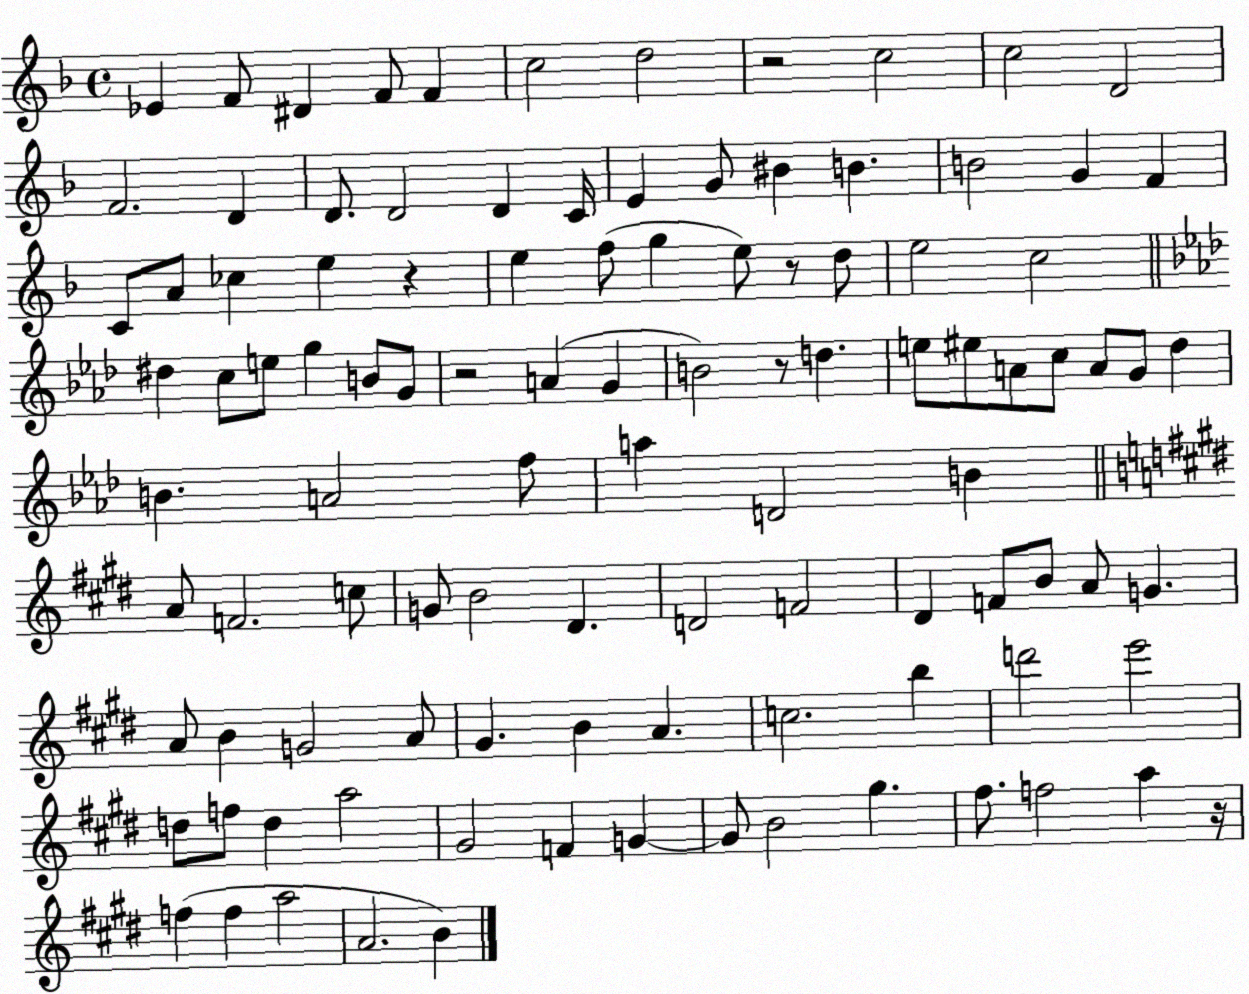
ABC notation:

X:1
T:
M:C
L:1/8
K:F
_E2 F ^D2 F F2 | c4 d4 | z4 c4 | c4 D4 |
F6 D2 | D3/2 D4 D2 C/2 | E2 G ^B2 =B3 | =B4 G2 F2 |
C A _c2 e2 z2 | e2 (f g2 e) z d | e4 c4 ||
K:Ab
^d2 c =e g2 =B G | z4 (=A2 G2 | =B4) z =d3 | =e ^e =A c =A G d2 |
=B3 =A4 f | =a2 =D4 =B2 ||
K:E
A =F6 =c | =G B4 D3 | =D4 =F4 | D2 =F B A =G3 |
A B2 =G4 A | G3 B2 A3 | =c6 b2 | =d'4 e'4 |
=d =f =d2 a4 | G4 =F2 =G2- | =G B4 ^g3 | f3/2 =f4 a2 z/2 |
(=f2 =f2 a4 | A6 B2) |]